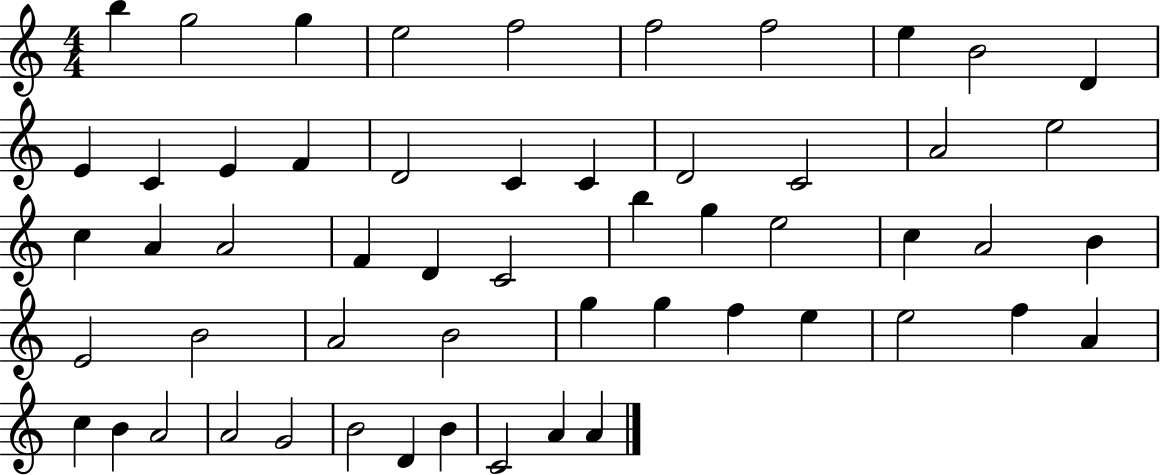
{
  \clef treble
  \numericTimeSignature
  \time 4/4
  \key c \major
  b''4 g''2 g''4 | e''2 f''2 | f''2 f''2 | e''4 b'2 d'4 | \break e'4 c'4 e'4 f'4 | d'2 c'4 c'4 | d'2 c'2 | a'2 e''2 | \break c''4 a'4 a'2 | f'4 d'4 c'2 | b''4 g''4 e''2 | c''4 a'2 b'4 | \break e'2 b'2 | a'2 b'2 | g''4 g''4 f''4 e''4 | e''2 f''4 a'4 | \break c''4 b'4 a'2 | a'2 g'2 | b'2 d'4 b'4 | c'2 a'4 a'4 | \break \bar "|."
}